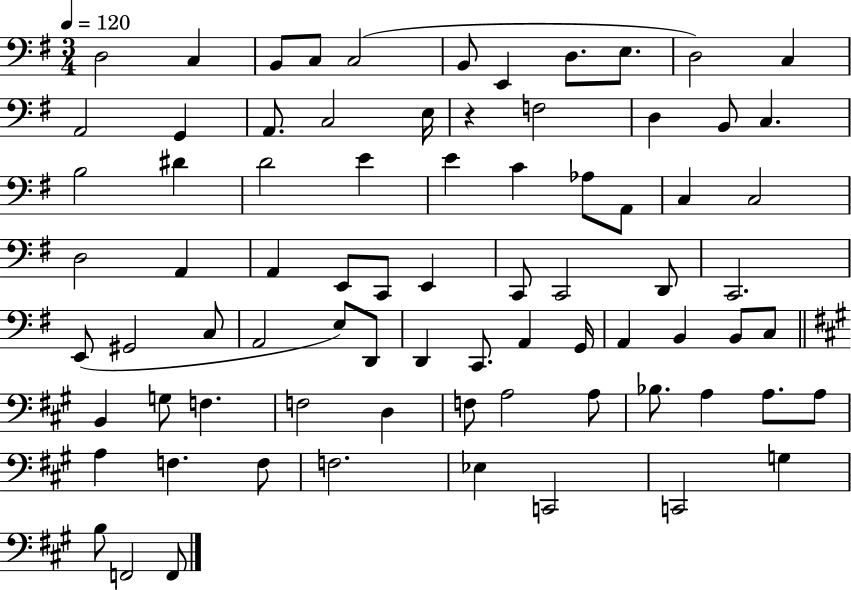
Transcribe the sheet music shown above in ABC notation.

X:1
T:
M:3/4
L:1/8
Q:1/4=120
K:G clef=bass
D,4 C,2 | B,, C, (C,4 | B,, E,,2 D,3/2 E,3/2 | D,4) C,2 |
A,,4 G,,2 | A,,3/2 C,4 E,/2 | z2 =F,4 | D,2 B,, C,3 |
B,4 ^D2 | D4 E2 | E2 C2 _A, =A,, | C,2 C,4 |
D,4 A,,2 | A,,2 E,, C,, E,,2 | C,, C,,4 D,, | C,,6 |
(E,, ^G,,4 C, | A,,4 E,) D,, | D,,2 C,,3/2 A,,2 G,,/2 | A,,2 B,,2 B,, C, ||
K:A clef=bass
B,,2 =G, =F,3 | =F,4 D,2 | =F, A,4 A, | _B,3/2 A,2 A,3/2 A, |
A,2 =F,3 =F, | =F,6 | _E,2 =C,,4 | =C,,4 =G,2 |
B, =F,,4 =F,, |]